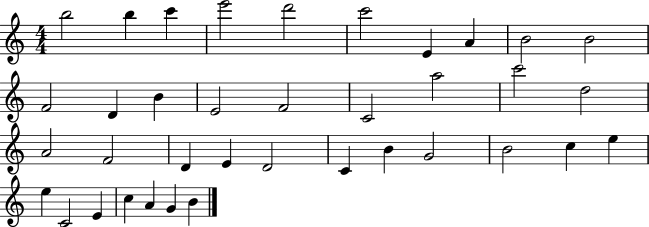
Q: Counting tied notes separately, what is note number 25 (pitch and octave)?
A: C4